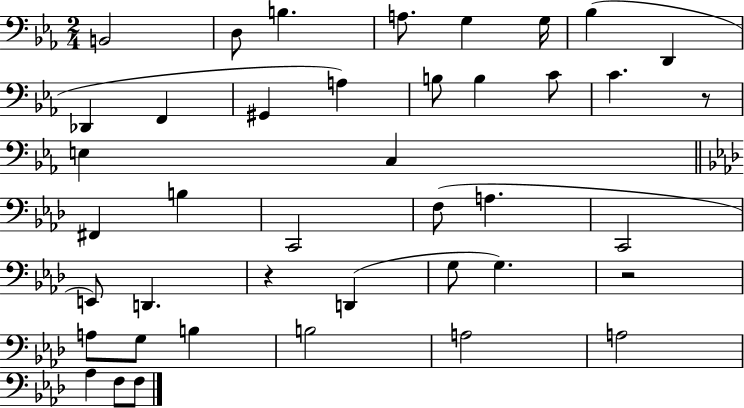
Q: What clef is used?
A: bass